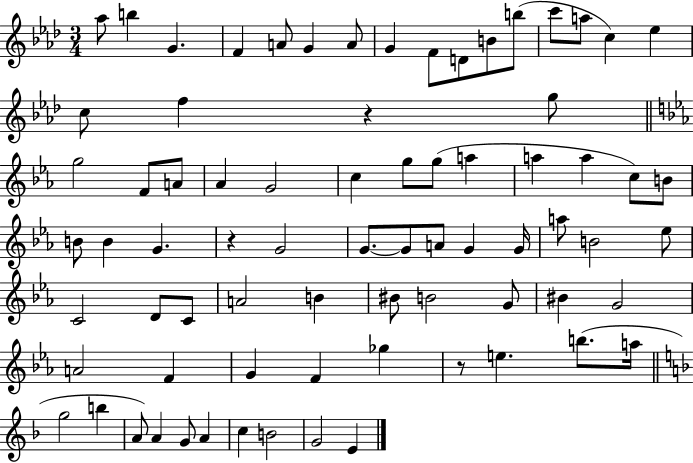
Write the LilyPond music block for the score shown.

{
  \clef treble
  \numericTimeSignature
  \time 3/4
  \key aes \major
  aes''8 b''4 g'4. | f'4 a'8 g'4 a'8 | g'4 f'8 d'8 b'8 b''8( | c'''8 a''8 c''4) ees''4 | \break c''8 f''4 r4 g''8 | \bar "||" \break \key c \minor g''2 f'8 a'8 | aes'4 g'2 | c''4 g''8 g''8( a''4 | a''4 a''4 c''8) b'8 | \break b'8 b'4 g'4. | r4 g'2 | g'8.~ g'8 a'8 g'4 g'16 | a''8 b'2 ees''8 | \break c'2 d'8 c'8 | a'2 b'4 | bis'8 b'2 g'8 | bis'4 g'2 | \break a'2 f'4 | g'4 f'4 ges''4 | r8 e''4. b''8.( a''16 | \bar "||" \break \key d \minor g''2 b''4 | a'8) a'4 g'8 a'4 | c''4 b'2 | g'2 e'4 | \break \bar "|."
}